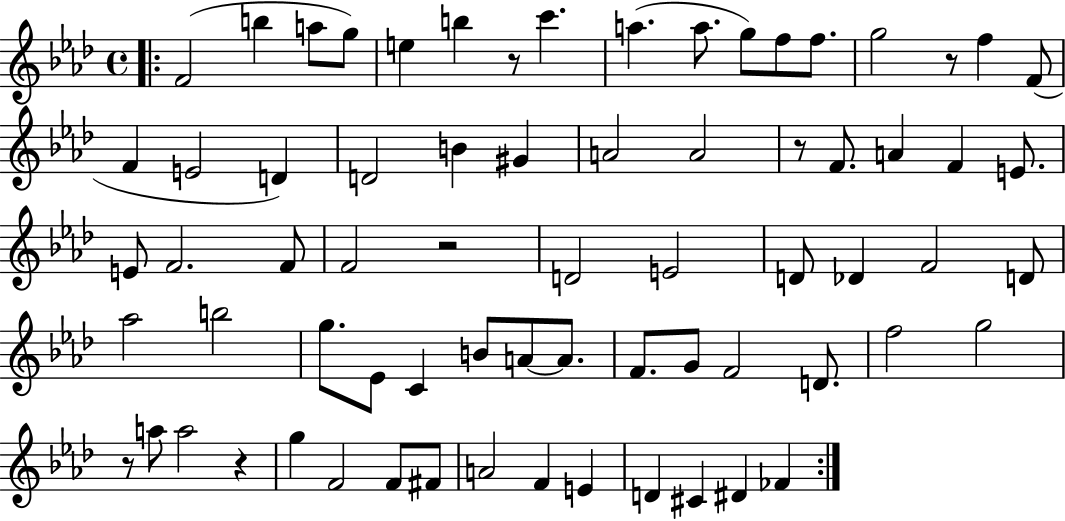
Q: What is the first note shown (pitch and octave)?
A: F4